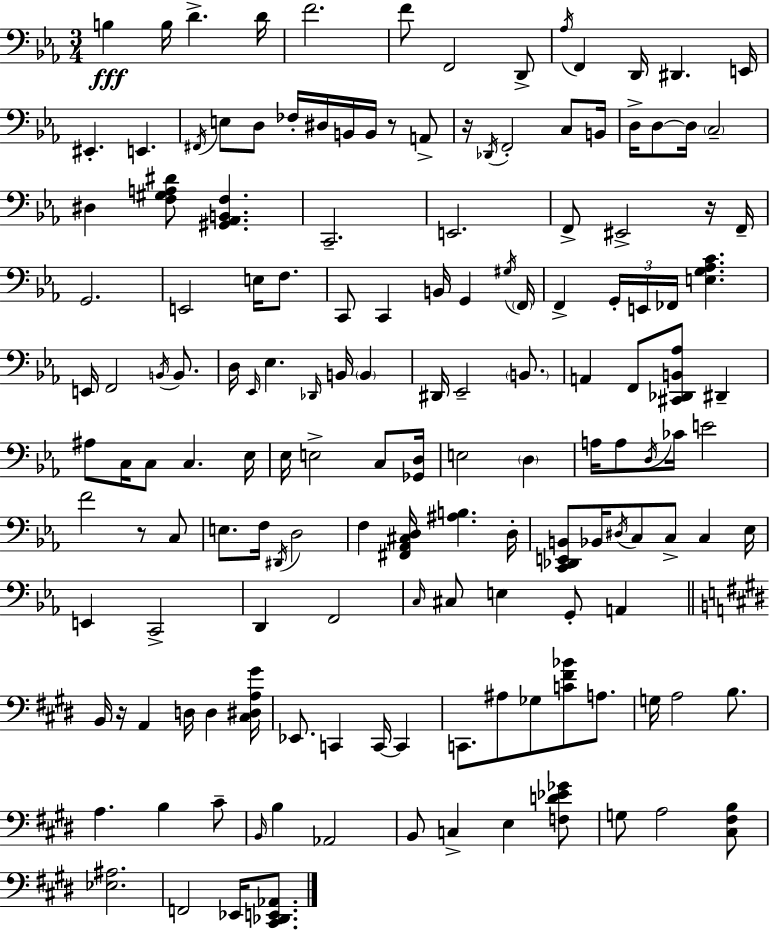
X:1
T:
M:3/4
L:1/8
K:Eb clef=bass
!fff!=B,2 =B,/2 !accent!D3 D/2 | F6 | F F,,4 !accent!D,, | {/A,/2} F,,2 D,,/2 ^D,,3 =E,,/2 |
.^E,,3 =E,,3 | {/^F,,/2} =E, D, ._F,/2 ^D,/2 =B,,/2 =B,,/2 z !accent!=A,, | z/2 {/_D,,/2} .F,,4 C, =B,,/2 | !accent!D,/2 D,- D,/2 !tenuto!C,4 |
^D,2 [F,^G,=A,^D] [^G,,_A,,=B,,F,]3 | !tenuto!C,,6 | =E,,6 | !accent!F,, !accent!^E,,4 z/2 !tenuto!F,,/2 |
G,,6 | =E,,4 =E,/2 F,3/2 | C,, C,,2 =B,,/2 G,,2 {/^G,/2} F,,/2 | !accent!F,,2 (3.G,,/2 =E,,/2 _F,,/2 [=E,G,A,C]3 |
=E,,/2 F,,4 {/=B,,/2} =B,,3/2 | D,/2 {E,,/2} E,3 {_D,,/2} =B,,/2 =B,,2 | ^D,,/2 !tenuto!E,,4 =B,,3/2 | =A,,2 F,, [^C,,_D,,=B,,_A,] !tenuto!^D,,2 |
^A, C,/2 C, C,3 E,/2 | E,/2 !accent!=E,4 C, [_G,,D,]/2 | =E,4 D,2 | =A,/2 =A, {/D,/2} _C/2 =E4 |
F4 z C, | =E,3/2 F,/2 {/^D,,/2} =D,4 | F,2 [^F,,A,,^C,D,]/2 [^A,=B,]3 .D,/2 | [C,,_D,,=E,,=B,,] _B,,/2 {/^D,/2} C, !accent!C, C,2 _E,/2 |
=E,,2 !accent!C,,4 | D,,2 F,,4 | {C,/2} ^C, =E,2 .G,, =A,,2 ||
K:E clef=bass
B,,/2 z/2 A,,2 =D,/2 =D,2 [C,^D,A,G]/2 | _E,,3/2 =C,,2 =C,,/2- =C,,2 | =C,,3/2 ^A, _G, [=CF_B] =A,3/2 | =G,/2 A,4 B,3/2 |
A,3 B,2 !tenuto!C | {B,,/2} B,2 _A,,4 | B,, !accent!=C,2 E,2 [=F,=D_E_G] | =G, A,4 [C,F,B,] |
[_E,^A,]6 | =F,,4 _E,,/2 [C,,_D,,=E,,_A,,]3/2 |]